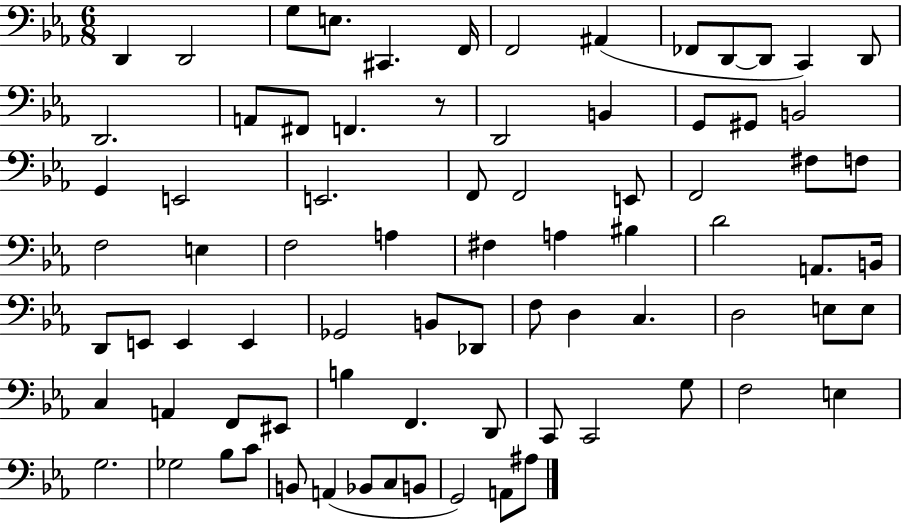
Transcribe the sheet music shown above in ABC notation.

X:1
T:
M:6/8
L:1/8
K:Eb clef=bass
D,,2 D,,4 | G, =E,3/2 ^C,,3 F,,/2 | F,,4 (^A,,2 | _F,, D,,- D,, C,,2) D,, |
D,,6 | =A,, ^F,, =F,,3 z | D,,4 =B,,2 | G,, ^G,, =B,,4 |
G,,2 =E,,4 | =E,,6 | F,, F,,4 =E,, | F,,4 ^F, =F, |
F,4 =E,2 | F,4 =A,2 | ^F,2 =A,2 ^B,2 | D4 =A,,3/2 =B,,/2 |
D,, =E,, =E,,2 =E,,2 | _G,,4 =B,, _D,, | F, D,2 C,3 | D,4 =E, =E, |
C,2 =A,,2 F,, ^E,, | =B,2 F,,3 D,, | C,, C,,4 G, | F,4 =E,2 |
G,6 | _G,4 B, C | =B,, (=A,,2 _B,, C, =B,, | G,,4) =A,, ^A, |]